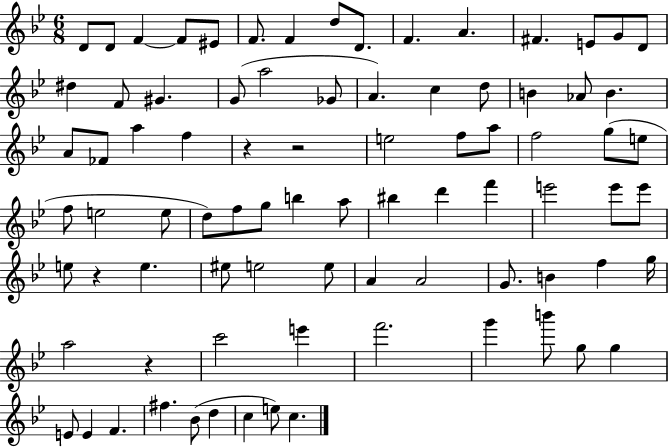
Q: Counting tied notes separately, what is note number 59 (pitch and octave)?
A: G4